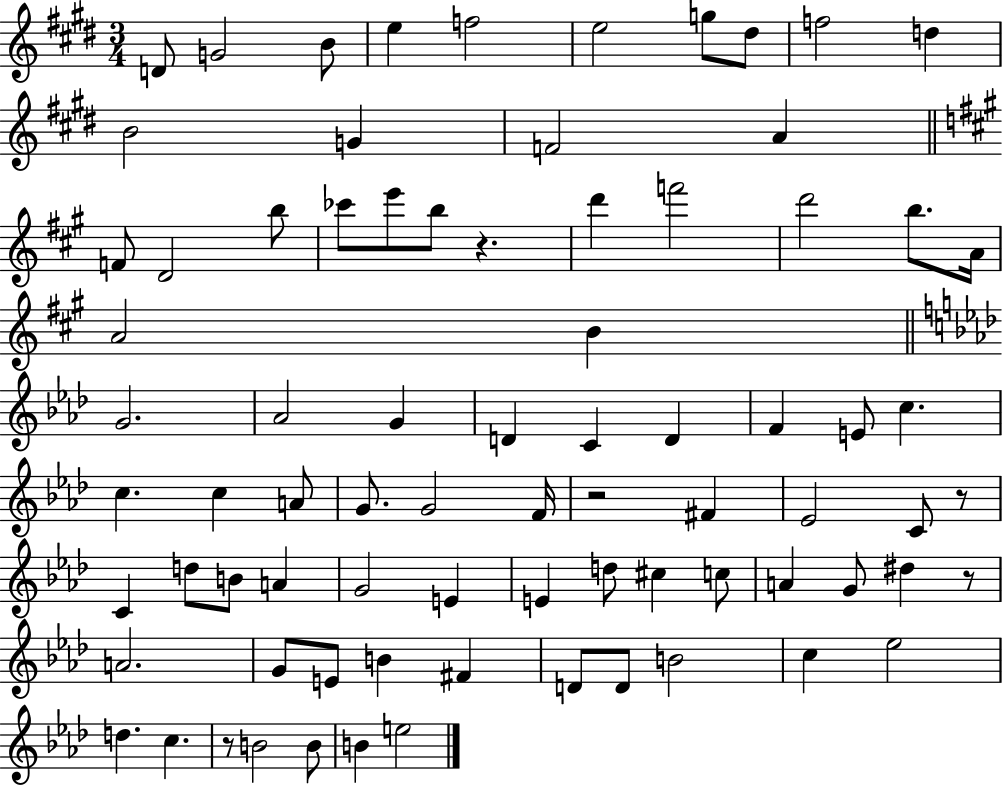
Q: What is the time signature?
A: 3/4